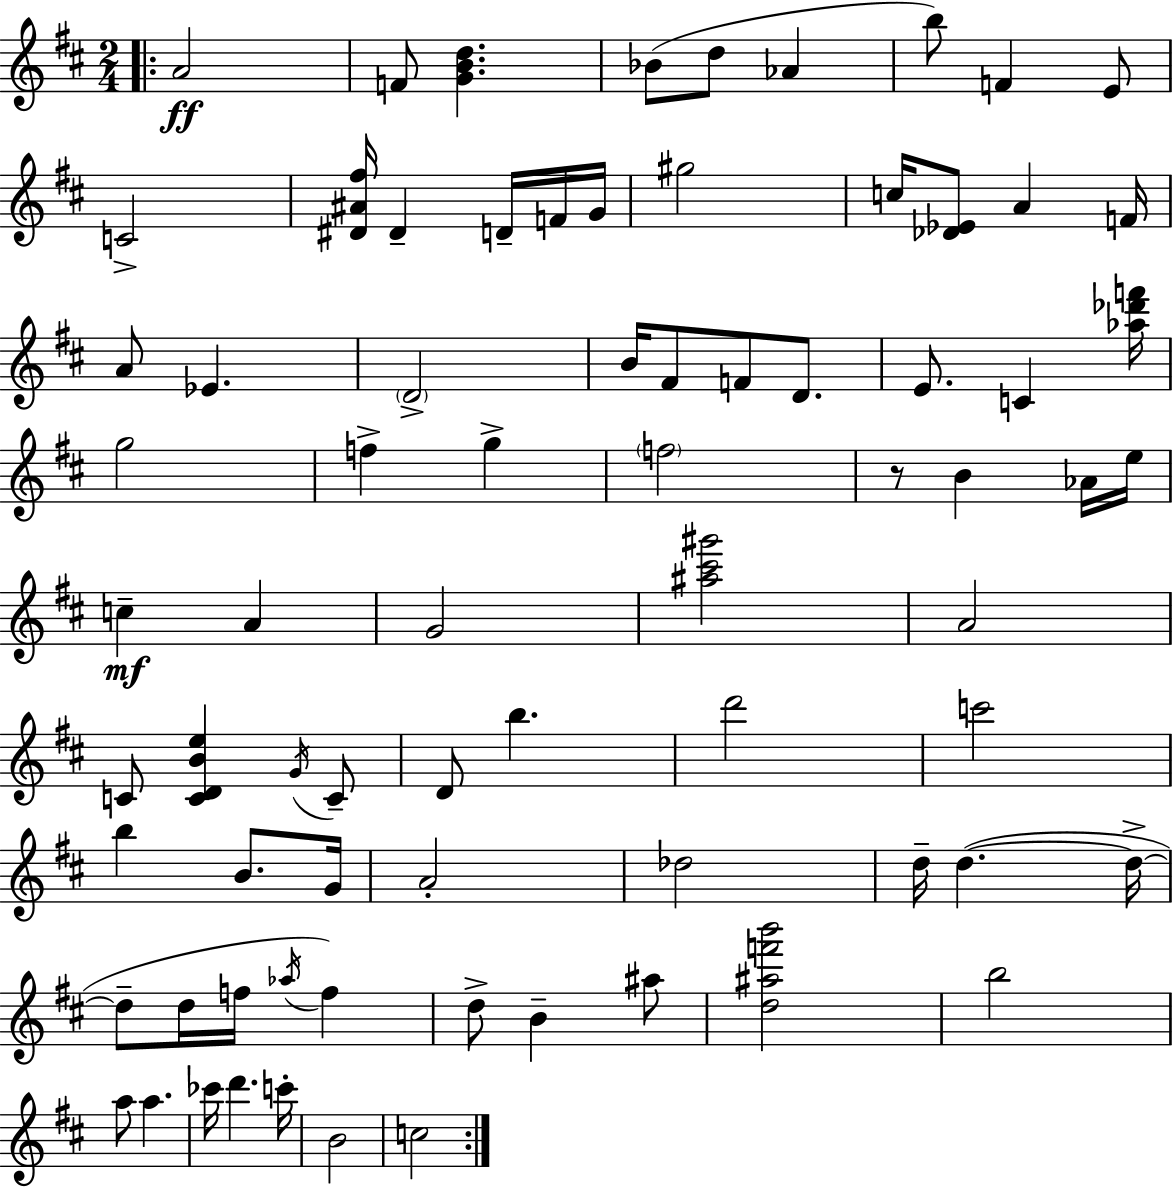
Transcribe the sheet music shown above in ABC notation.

X:1
T:
M:2/4
L:1/8
K:D
|: !ff!A4 | =F [GBd]3 | (_B d _A2 | b) =F2 E |
!accent!=C4 | [^D^Af]/2 !tenuto!^D2 !tenuto!=D/2 =F/2 G/2 | ^g4 | =c/2 [_D_E] A2 =F/2 |
A _E3 | !accent!D4 | B/2 F =F D3/2 | E3/2 =C2 [_a_d'=f']/2 |
g4 | !accent!=f2 !accent!g2 | =f4 | z B2 _A/2 e/2 |
!mf!!tenuto!=c2 A2 | G4 | [^ac'^g']4 | A4 |
=C [=CDBe]2 {/G/2} !tenuto!=C | D b3 | d'4 | =c'4 |
b2 B3/2 G/2 | .A4 | _d4 | !tenuto!d/2 (d3- !accent!d/2- |
!tenuto!d d/2 =f/2 {/_a/2} =f2) | !accent!d !tenuto!B2 ^a | [d^a=f'b']4 | b4 |
a a3 | _c'/2 d'3 .=c'/2 | B4 | =c4 :|